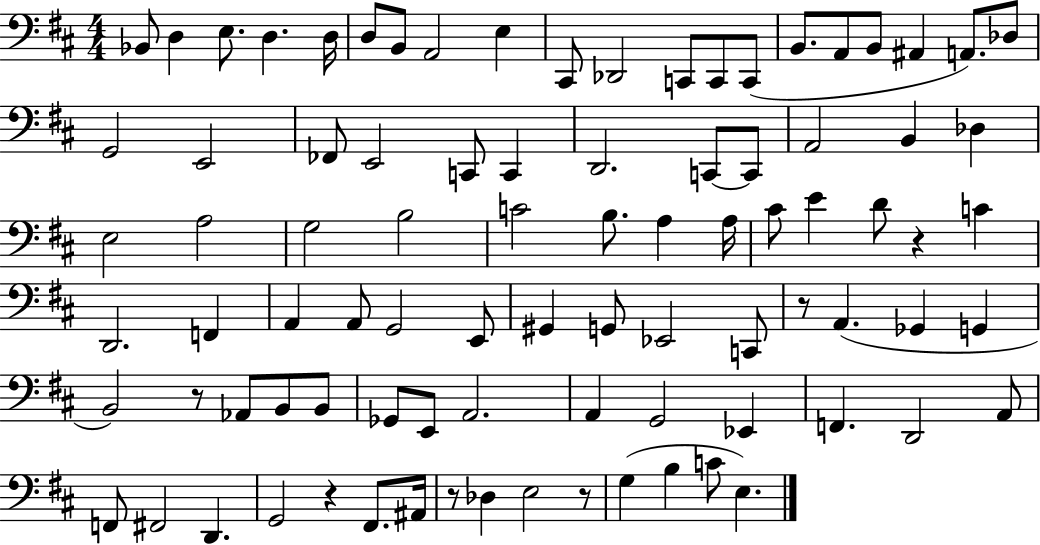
Bb2/e D3/q E3/e. D3/q. D3/s D3/e B2/e A2/h E3/q C#2/e Db2/h C2/e C2/e C2/e B2/e. A2/e B2/e A#2/q A2/e. Db3/e G2/h E2/h Fb2/e E2/h C2/e C2/q D2/h. C2/e C2/e A2/h B2/q Db3/q E3/h A3/h G3/h B3/h C4/h B3/e. A3/q A3/s C#4/e E4/q D4/e R/q C4/q D2/h. F2/q A2/q A2/e G2/h E2/e G#2/q G2/e Eb2/h C2/e R/e A2/q. Gb2/q G2/q B2/h R/e Ab2/e B2/e B2/e Gb2/e E2/e A2/h. A2/q G2/h Eb2/q F2/q. D2/h A2/e F2/e F#2/h D2/q. G2/h R/q F#2/e. A#2/s R/e Db3/q E3/h R/e G3/q B3/q C4/e E3/q.